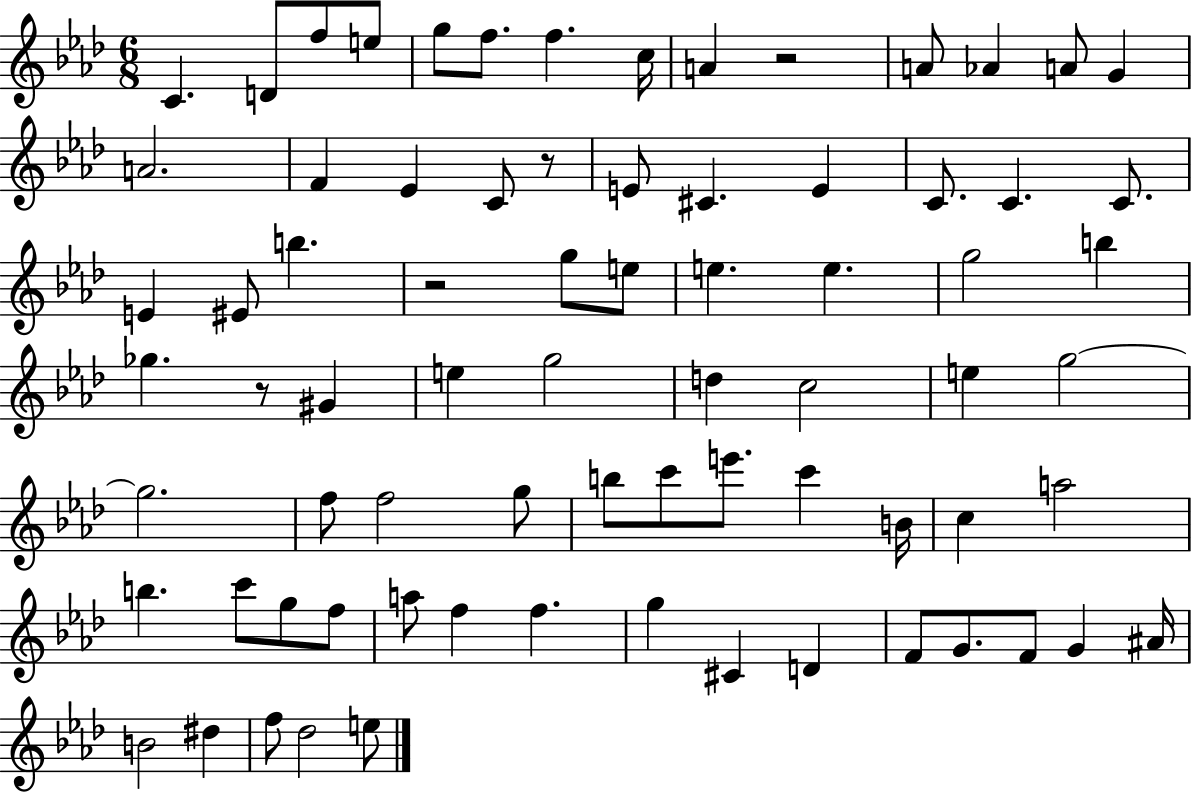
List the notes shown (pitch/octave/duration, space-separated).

C4/q. D4/e F5/e E5/e G5/e F5/e. F5/q. C5/s A4/q R/h A4/e Ab4/q A4/e G4/q A4/h. F4/q Eb4/q C4/e R/e E4/e C#4/q. E4/q C4/e. C4/q. C4/e. E4/q E#4/e B5/q. R/h G5/e E5/e E5/q. E5/q. G5/h B5/q Gb5/q. R/e G#4/q E5/q G5/h D5/q C5/h E5/q G5/h G5/h. F5/e F5/h G5/e B5/e C6/e E6/e. C6/q B4/s C5/q A5/h B5/q. C6/e G5/e F5/e A5/e F5/q F5/q. G5/q C#4/q D4/q F4/e G4/e. F4/e G4/q A#4/s B4/h D#5/q F5/e Db5/h E5/e